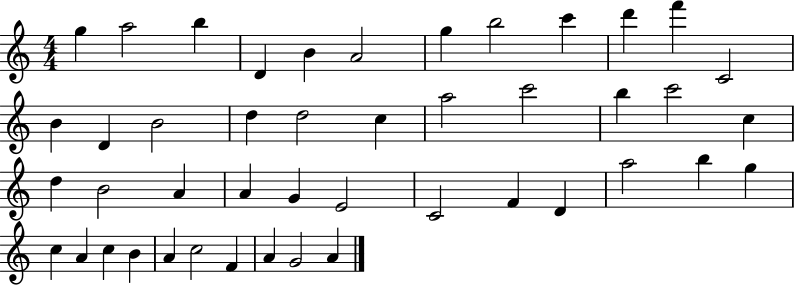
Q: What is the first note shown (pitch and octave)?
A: G5